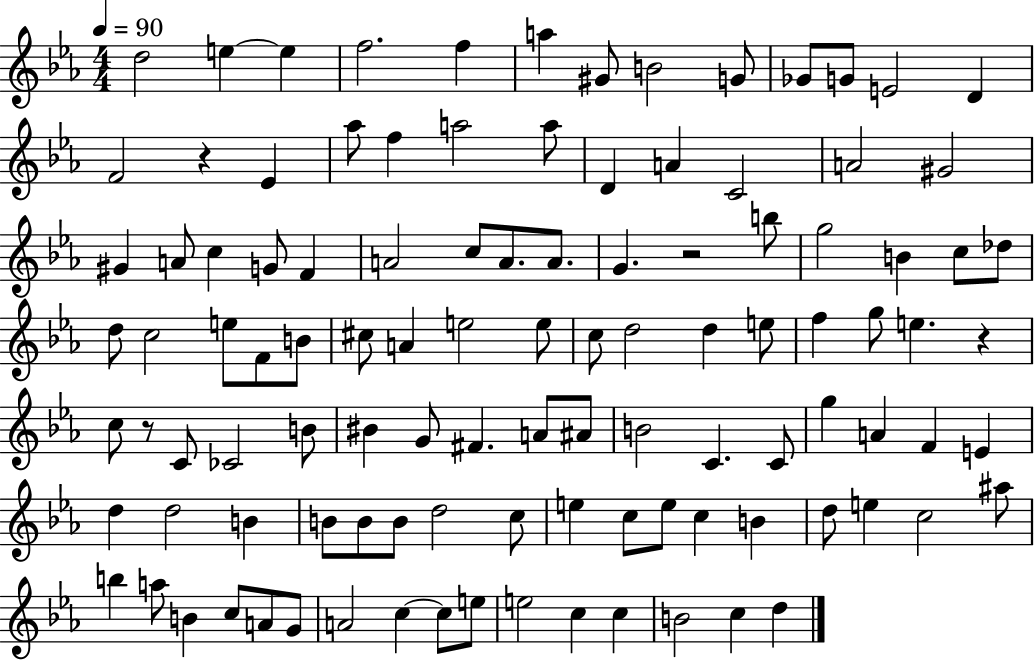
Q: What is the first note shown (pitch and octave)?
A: D5